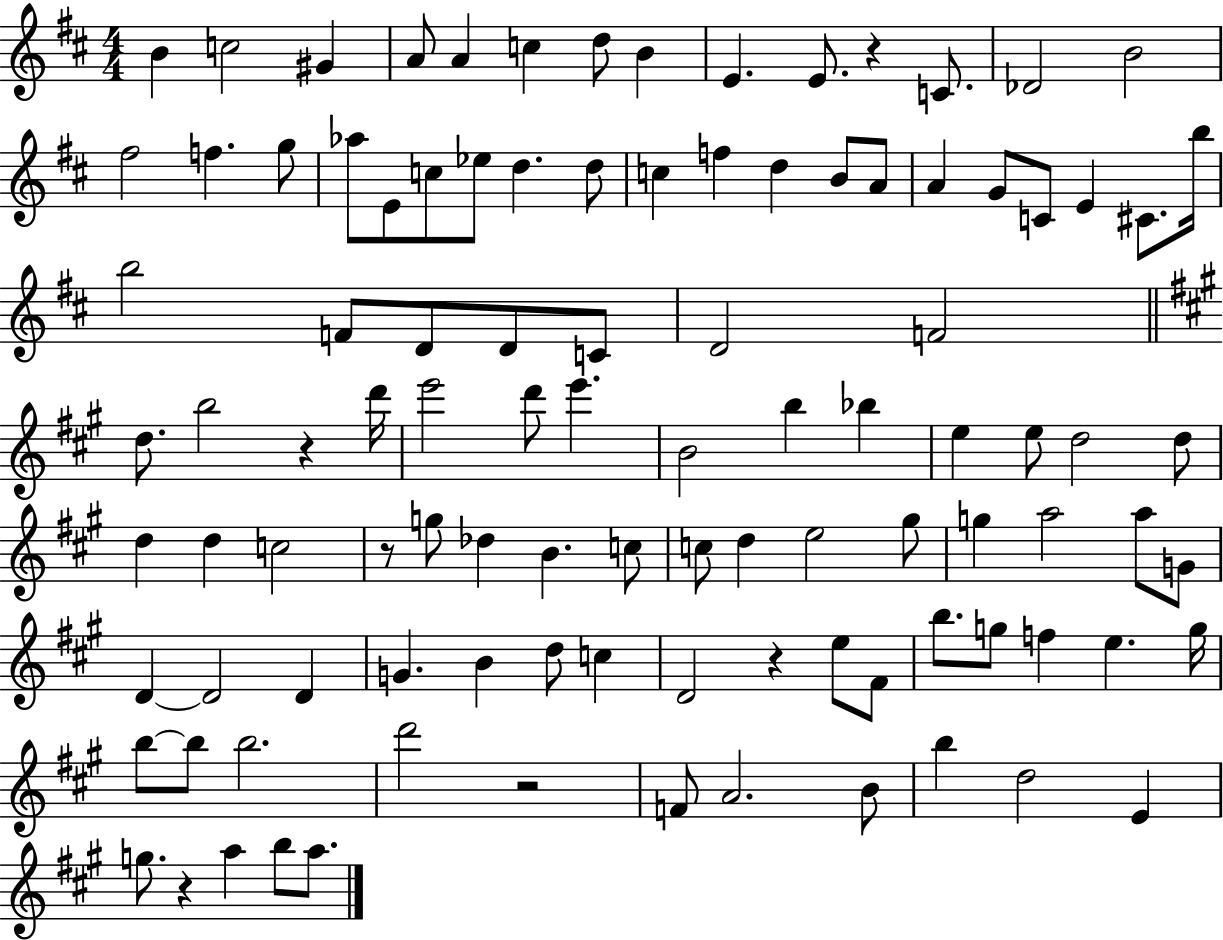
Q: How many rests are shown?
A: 6